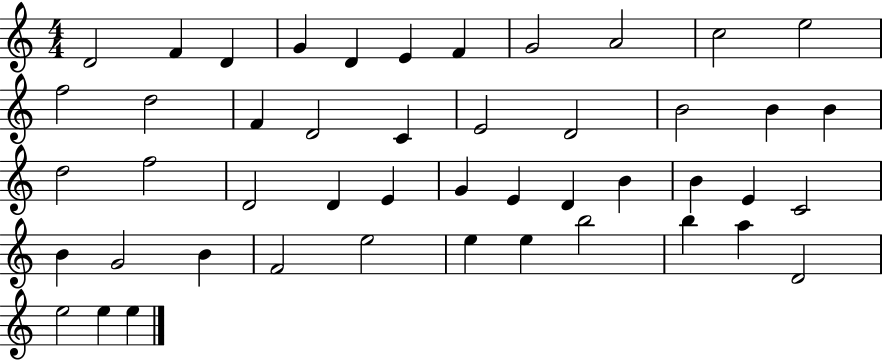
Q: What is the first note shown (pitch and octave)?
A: D4